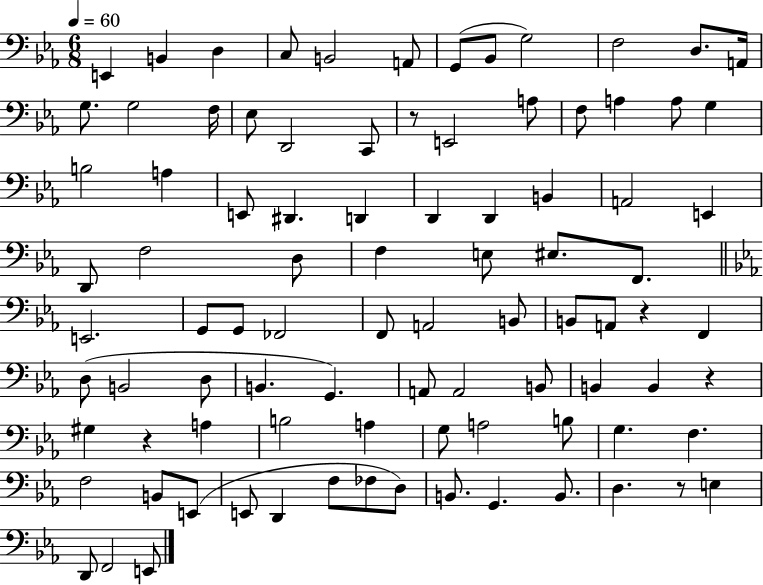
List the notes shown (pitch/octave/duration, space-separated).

E2/q B2/q D3/q C3/e B2/h A2/e G2/e Bb2/e G3/h F3/h D3/e. A2/s G3/e. G3/h F3/s Eb3/e D2/h C2/e R/e E2/h A3/e F3/e A3/q A3/e G3/q B3/h A3/q E2/e D#2/q. D2/q D2/q D2/q B2/q A2/h E2/q D2/e F3/h D3/e F3/q E3/e E#3/e. F2/e. E2/h. G2/e G2/e Fb2/h F2/e A2/h B2/e B2/e A2/e R/q F2/q D3/e B2/h D3/e B2/q. G2/q. A2/e A2/h B2/e B2/q B2/q R/q G#3/q R/q A3/q B3/h A3/q G3/e A3/h B3/e G3/q. F3/q. F3/h B2/e E2/e E2/e D2/q F3/e Fb3/e D3/e B2/e. G2/q. B2/e. D3/q. R/e E3/q D2/e F2/h E2/e